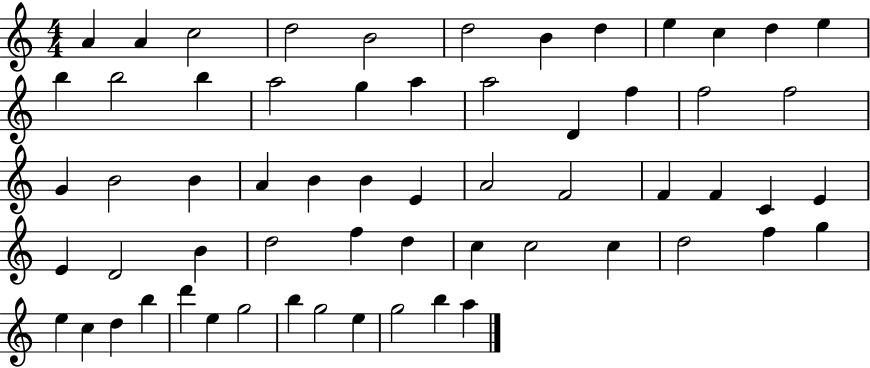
A4/q A4/q C5/h D5/h B4/h D5/h B4/q D5/q E5/q C5/q D5/q E5/q B5/q B5/h B5/q A5/h G5/q A5/q A5/h D4/q F5/q F5/h F5/h G4/q B4/h B4/q A4/q B4/q B4/q E4/q A4/h F4/h F4/q F4/q C4/q E4/q E4/q D4/h B4/q D5/h F5/q D5/q C5/q C5/h C5/q D5/h F5/q G5/q E5/q C5/q D5/q B5/q D6/q E5/q G5/h B5/q G5/h E5/q G5/h B5/q A5/q